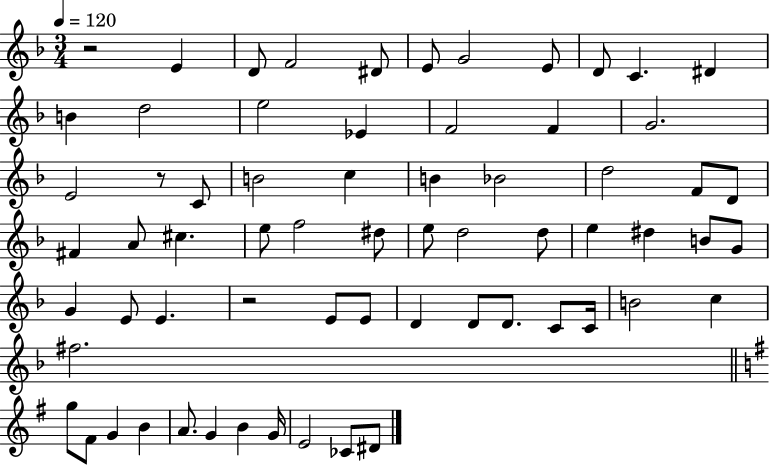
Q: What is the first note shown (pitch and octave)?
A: E4